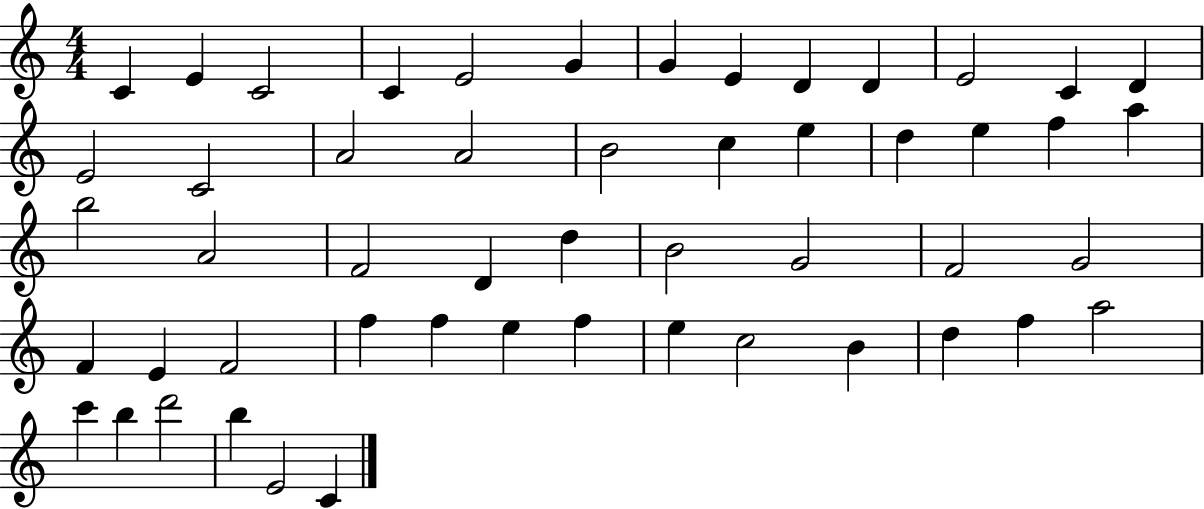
X:1
T:
M:4/4
L:1/8
K:C
C2 E2 C4 | C2 E4 G2 | G2 E2 D2 D2 | E4 C2 D2 |
E4 C4 | A4 A4 | B4 c2 e2 | d2 e2 f2 a2 |
b4 A4 | F4 D2 d2 | B4 G4 | F4 G4 |
F2 E2 F4 | f2 f2 e2 f2 | e2 c4 B2 | d2 f2 a4 |
c'2 b2 d'4 | b2 E4 C2 |]